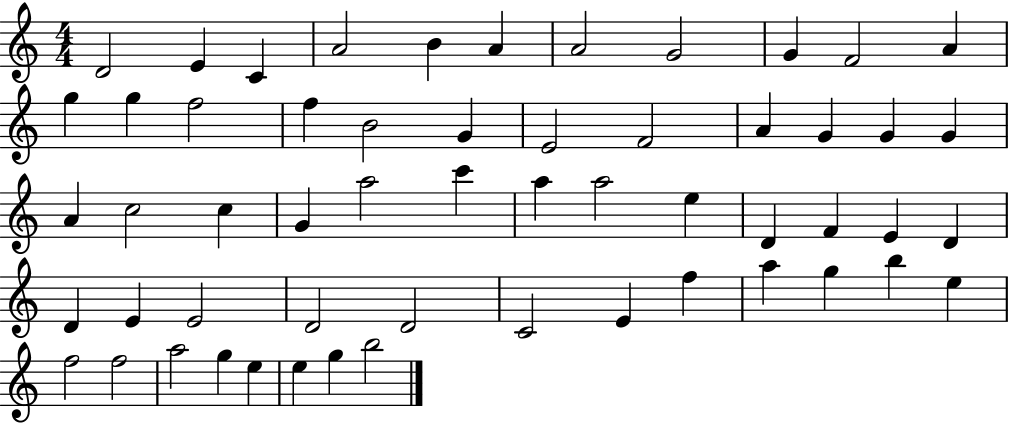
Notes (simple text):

D4/h E4/q C4/q A4/h B4/q A4/q A4/h G4/h G4/q F4/h A4/q G5/q G5/q F5/h F5/q B4/h G4/q E4/h F4/h A4/q G4/q G4/q G4/q A4/q C5/h C5/q G4/q A5/h C6/q A5/q A5/h E5/q D4/q F4/q E4/q D4/q D4/q E4/q E4/h D4/h D4/h C4/h E4/q F5/q A5/q G5/q B5/q E5/q F5/h F5/h A5/h G5/q E5/q E5/q G5/q B5/h